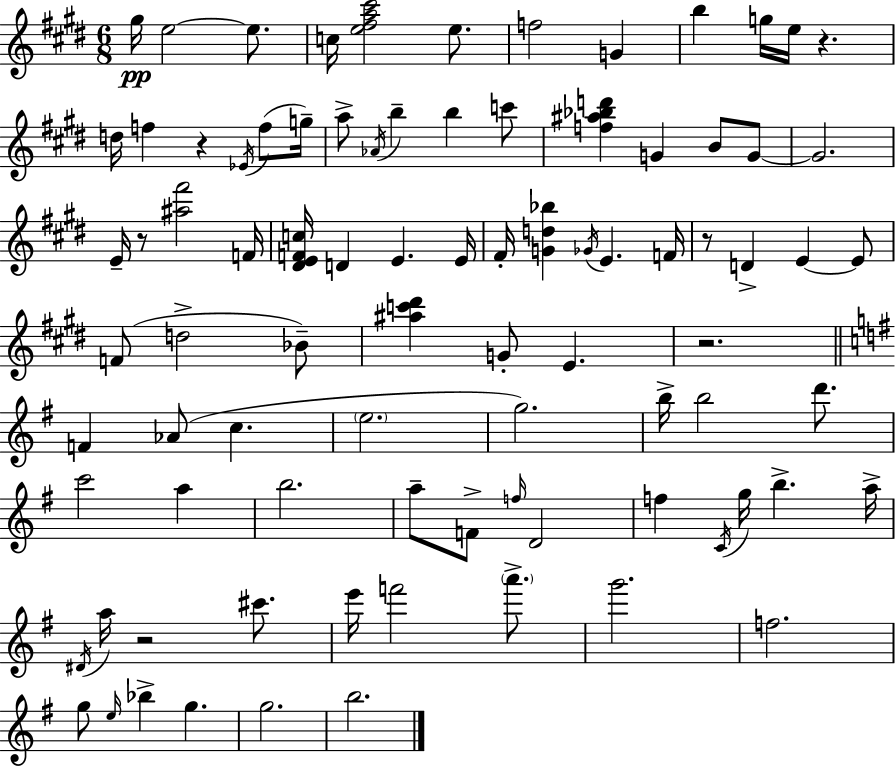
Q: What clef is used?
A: treble